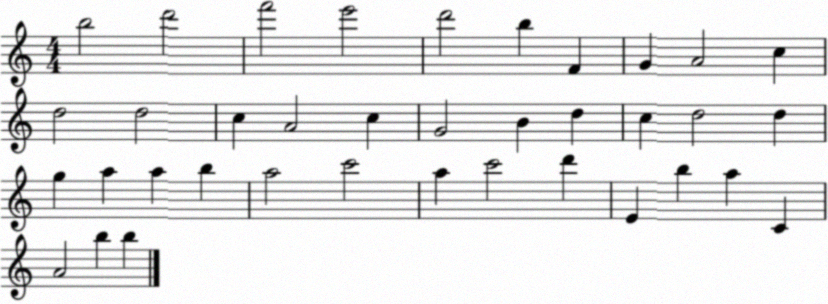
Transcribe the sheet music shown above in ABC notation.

X:1
T:
M:4/4
L:1/8
K:C
b4 d'4 | f'4 e'4 | d'4 b2 F2 | G2 A4 c2 |
d4 d4 | c2 A4 c2 | G4 B2 d2 | c2 d4 d2 |
g2 a2 a2 b2 | a4 c'4 | a2 c'4 d'2 | E2 b2 a2 C2 |
A4 b2 b2 |]